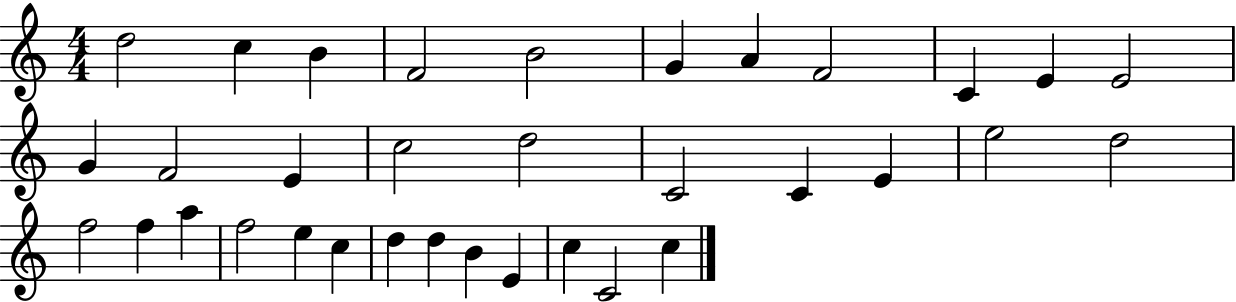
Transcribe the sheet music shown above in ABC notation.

X:1
T:
M:4/4
L:1/8
K:C
d4 c2 B2 | F4 B4 | G2 A2 F4 | C2 E2 E4 |
G2 F4 E2 | c4 d4 | C4 C2 E2 | e4 d4 |
f4 f2 a2 | f4 e2 c2 | d2 d2 B2 E2 | c2 C4 c2 |]